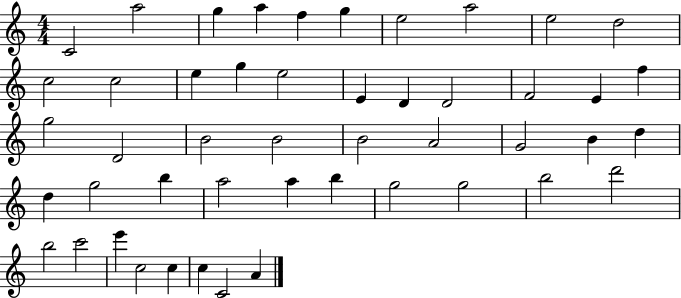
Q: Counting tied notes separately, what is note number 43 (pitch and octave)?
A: E6